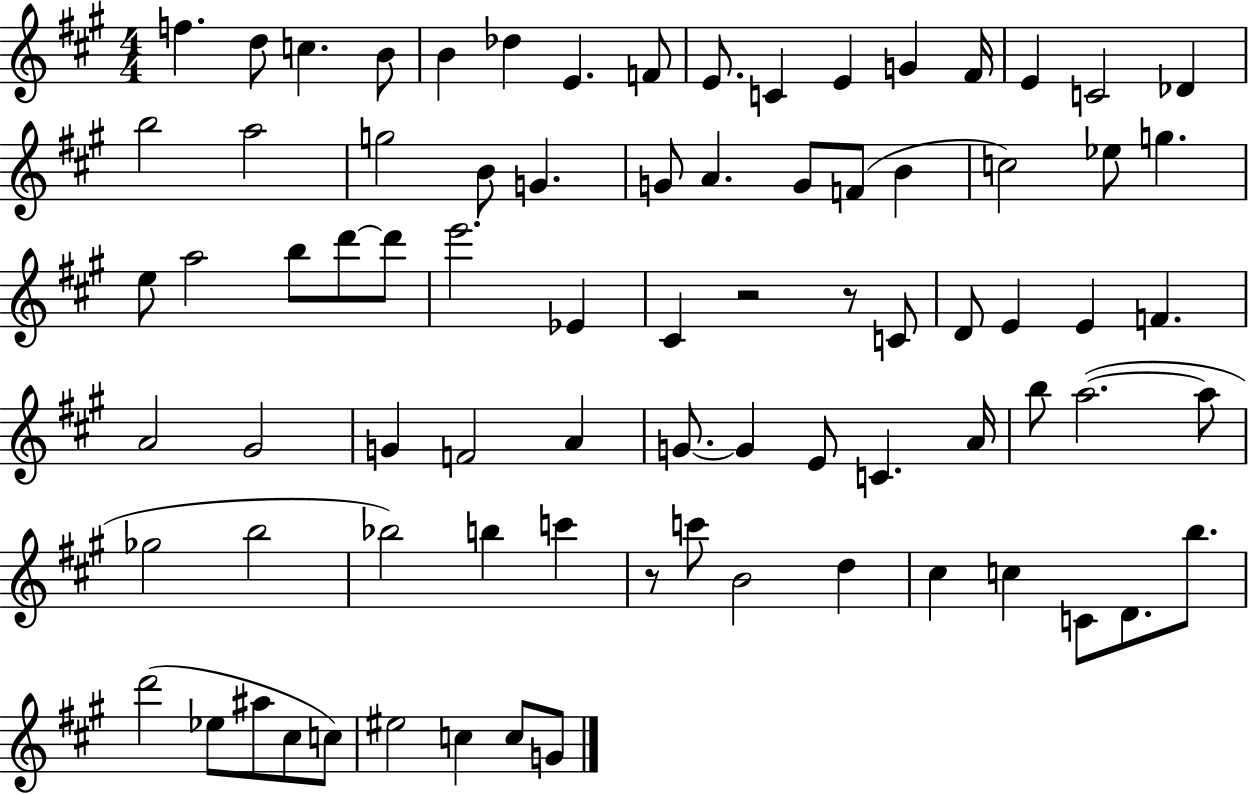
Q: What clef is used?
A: treble